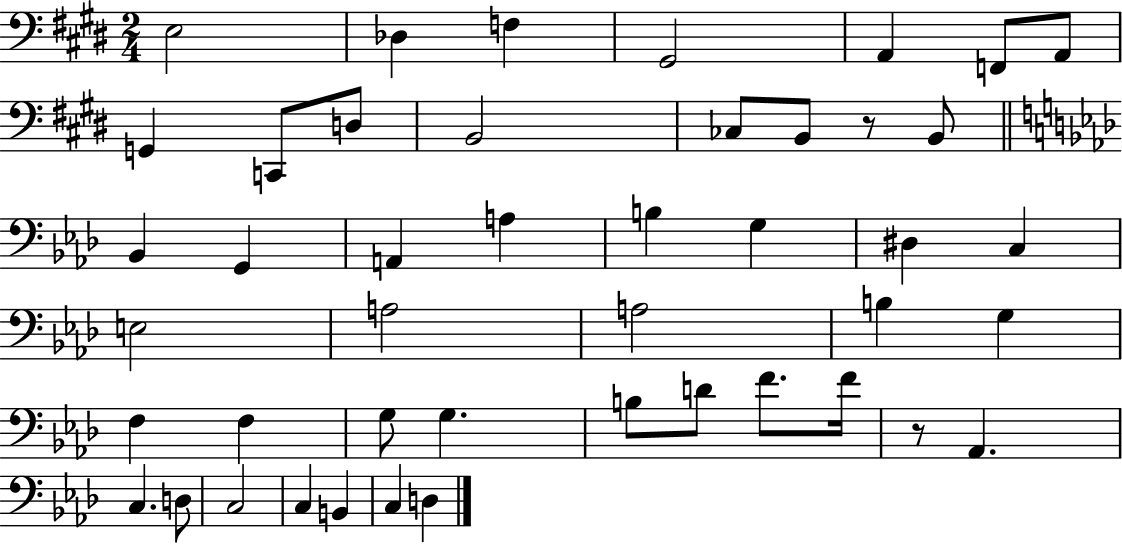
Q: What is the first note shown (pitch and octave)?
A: E3